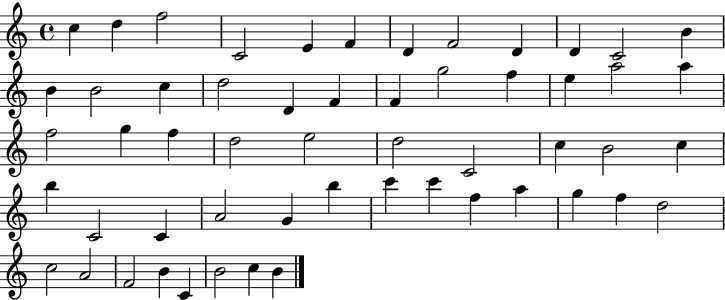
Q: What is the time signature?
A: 4/4